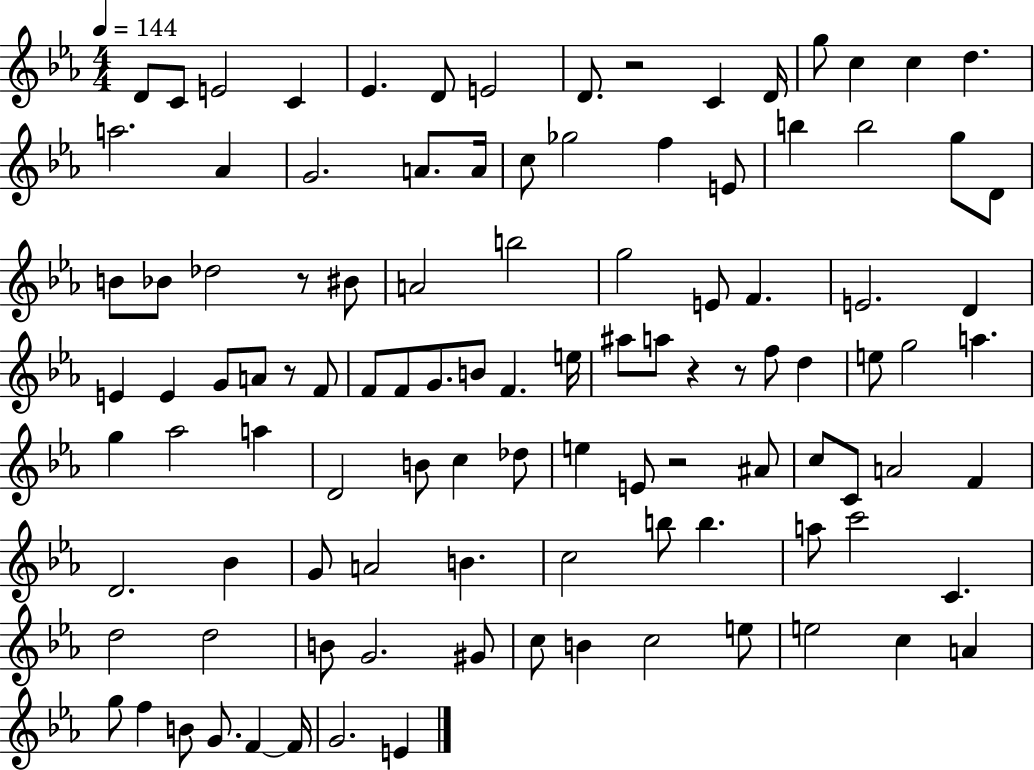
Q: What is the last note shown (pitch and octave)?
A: E4